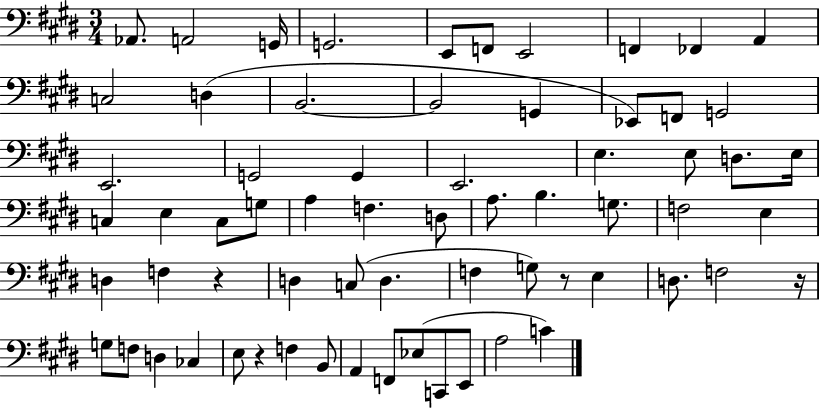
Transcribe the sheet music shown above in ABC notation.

X:1
T:
M:3/4
L:1/8
K:E clef=bass
_A,,3/2 =A,,4 =G,,/2 | =G,,6 | E,, =F,, E,,4 | =F,,2 _F,,2 A,,2 |
=C,4 (=D,2 | B,,6- | B,,4 =G,,2 | _E,,) =F,, =G,,4 |
E,,6 | =G,,4 =G,,2 | E,,6 | E,3 E, =D,3/2 E,/2 |
=C,2 E,2 =C, =G, | A,2 =F,3 =D, | A,3/2 B,3 =G,3/2 | =F,4 E,2 |
=D,2 =F,2 z2 | =D,2 (=C, =D,3 | =F,2 =G,) z E,2 | =D,3/2 =F,4 z/2 |
=G, =F, =D,2 _C,2 | E, z2 =F,2 B,, | A,,2 =F,, (_E, =C,, =E,, | A,4 =C2) |]